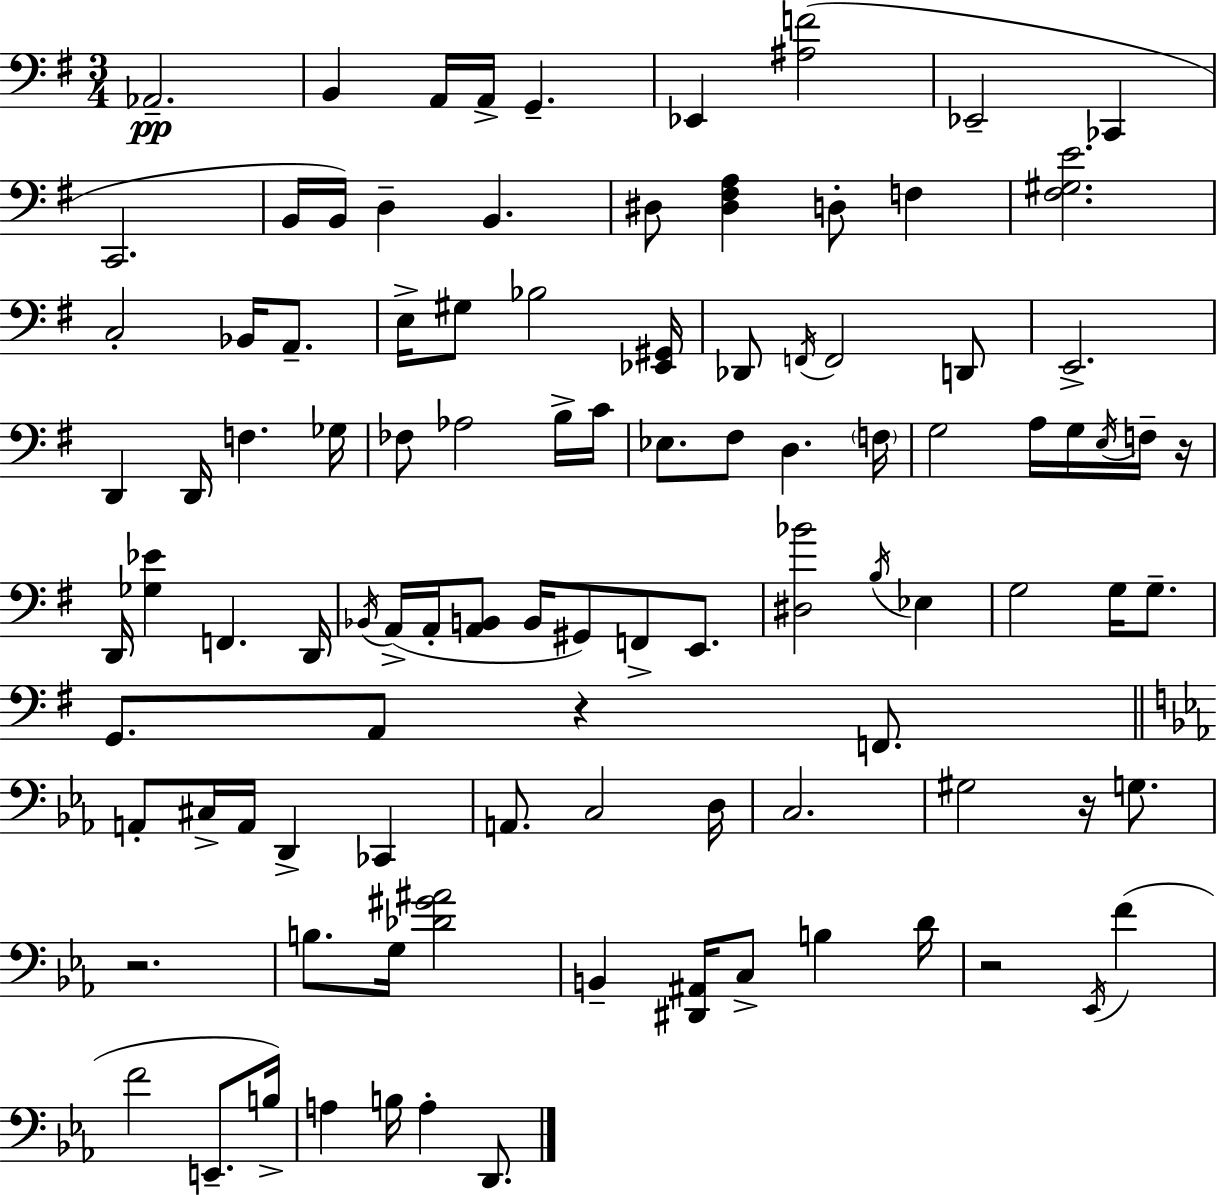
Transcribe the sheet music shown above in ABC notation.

X:1
T:
M:3/4
L:1/8
K:Em clef=bass
!pp!!tenuto!_A,,6 | B,,2 A,,/2 !accent!A,,/2 !tenuto!G,,3 | _E,,2 ([^A,=F]4 | !tenuto!_E,,4 _C,,2 |
C,,6 | B,,/2 B,,/2) !tenuto!D,2 B,,3 | ^D, [^D,F,A,]2 .=D, =F,2 | [F,^G,E]6 |
.C,4 _B,,/2 !tenuto!A,,3/2 | !accent!E,/2 ^G, _B,4 [_E,,^G,,]/2 | _D,, {/=F,,/2} =F,,4 =D,, | !accent!E,,6 |
D,,2 D,,/2 =F,3 _G,/2 | _F, _A,4 !accent!B,/2 C/2 | _E,3/2 F, D,3 =F,/2 | G,4 A,/2 G,/2 {/E,/2} !tenuto!=F,/2 z/2 |
D,,/2 [_G,_E]2 =F,,3 D,,/2 | {/_B,,/2} (!accent!A,,/2 .A,,/2 [A,,=B,,] =B,,/2 ^G,,) !accent!=F,, E,,3/2 | [^D,_B]4 {/=B,/2} _E,2 | G,4 G,/2 !tenuto!G,3/2 |
G,,3/2 A,, z2 =F,,3/2 ||
K:Eb clef=bass
.=A,, !accent!^C,/2 =A,,/2 !accent!D,,2 _C,,2 | =A,,3/2 C,4 D,/2 | C,6 | ^G,4 z/2 =G,3/2 |
z6 | =B,3/2 G,/2 [_D^G^A]4 | !tenuto!=B,,2 [^D,,^A,,]/2 !accent!C, =B,2 =D/2 | z4 {/E,,/2} (F2 |
F4 !tenuto!=E,,3/2 !accent!=B,/2) | =A,2 =B,/2 .=A,2 D,,3/2 |]